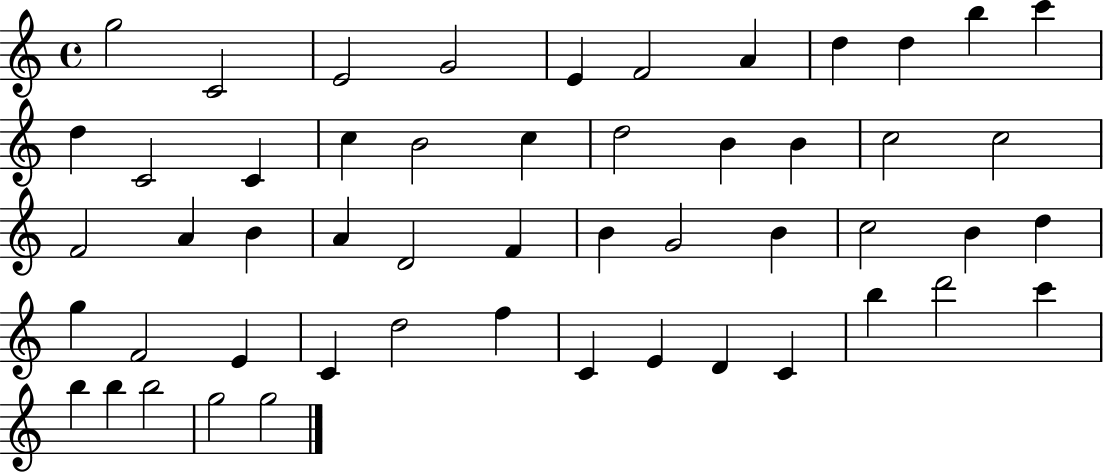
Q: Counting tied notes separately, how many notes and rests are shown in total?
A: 52